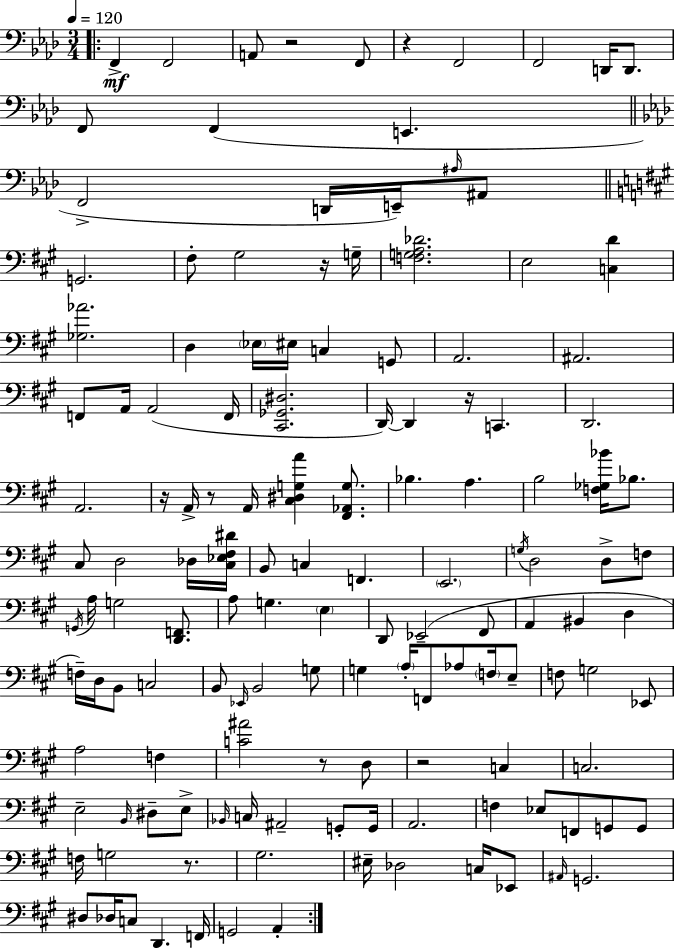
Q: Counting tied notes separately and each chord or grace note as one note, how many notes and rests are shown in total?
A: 138